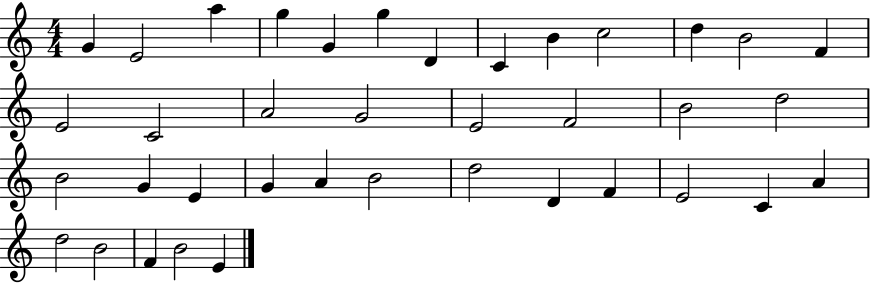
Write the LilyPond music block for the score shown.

{
  \clef treble
  \numericTimeSignature
  \time 4/4
  \key c \major
  g'4 e'2 a''4 | g''4 g'4 g''4 d'4 | c'4 b'4 c''2 | d''4 b'2 f'4 | \break e'2 c'2 | a'2 g'2 | e'2 f'2 | b'2 d''2 | \break b'2 g'4 e'4 | g'4 a'4 b'2 | d''2 d'4 f'4 | e'2 c'4 a'4 | \break d''2 b'2 | f'4 b'2 e'4 | \bar "|."
}